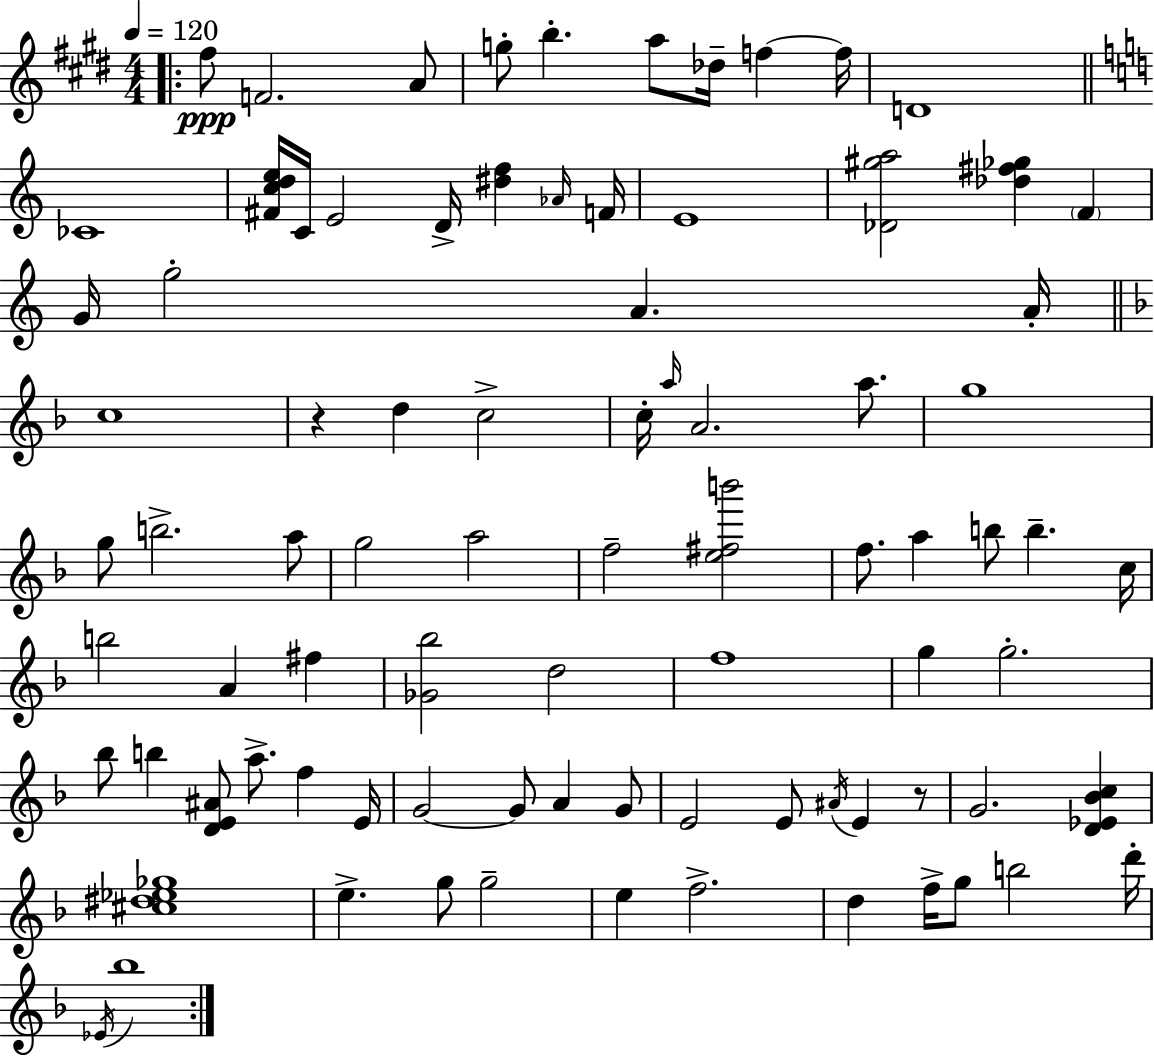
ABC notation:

X:1
T:
M:4/4
L:1/8
Q:1/4=120
K:E
|: !ppp!f =F6 A | .=g .b3 a !tenuto!_d/2 =f2- =f/2 | =D8 ||
K:C
_C8 | [^Fcde]/2 C/2 E4 !accent!D/2 [^d=f]2 {_A/2} =F/2 | E8 | [_D^ga]4 [_d^f_g]2 =F2 |
G/2 .g4 A3 .A/2 ||
K:F
c8 | z2 d2 !accent!c4 | .c/2 {a/2} A6 a3/2 | g8 |
g !accent!=b6 a | g4 a4 | !tenuto!f4 [e^f=b']4 | f3/2 a2 =b !tenuto!=b3 c/2 |
=b4 A2 ^f2 | [_Gb]4 d4 | f8 | g2 .g6 |
b =b2 [DE^A] !accent!=a3/2 f2 E/2 | G4- G A2 G | E4 E {/^A/2} E2 z | G6 [D_EBc]2 |
[^c^d_e_g]8 | !accent!e3 g !tenuto!g4 | e2 !accent!f6 | d2 !accent!f/2 g =b4 .d'/2 |
{/_E/2} b8 :|